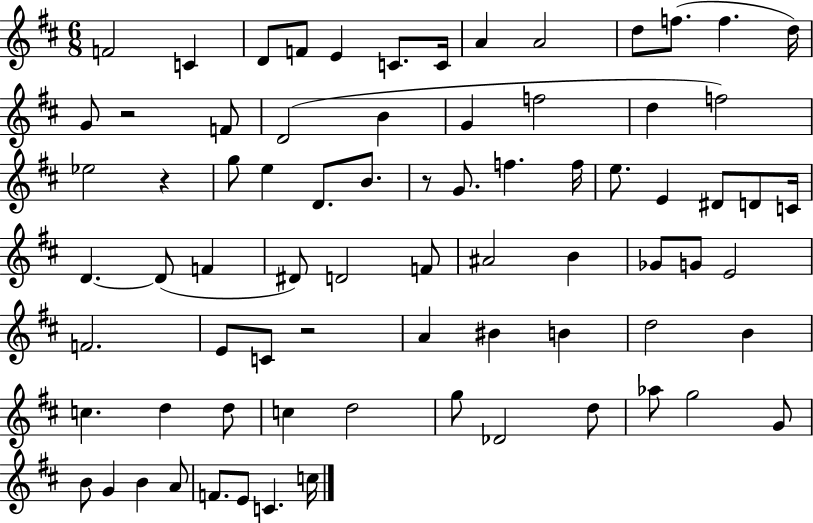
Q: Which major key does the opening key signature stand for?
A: D major